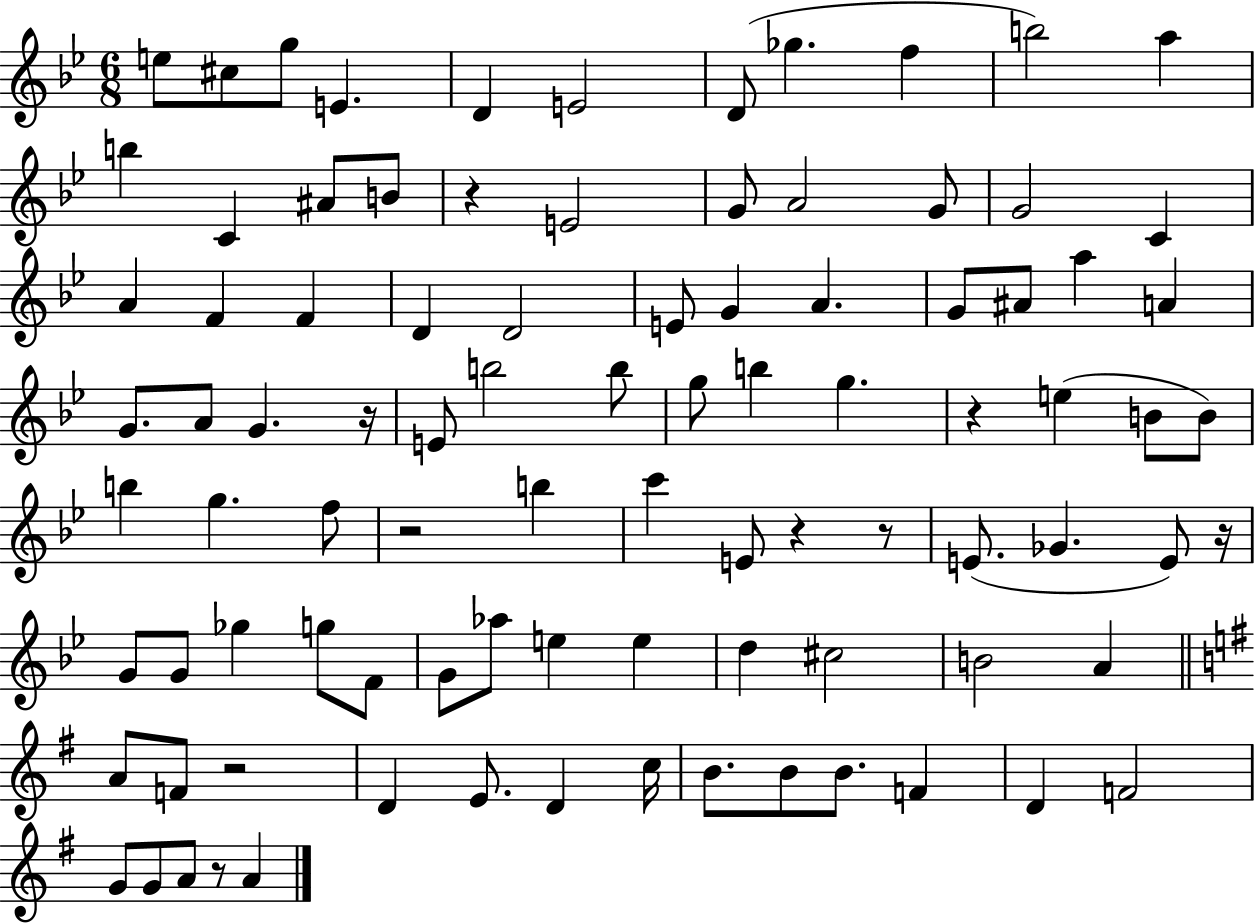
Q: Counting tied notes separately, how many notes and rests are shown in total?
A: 92